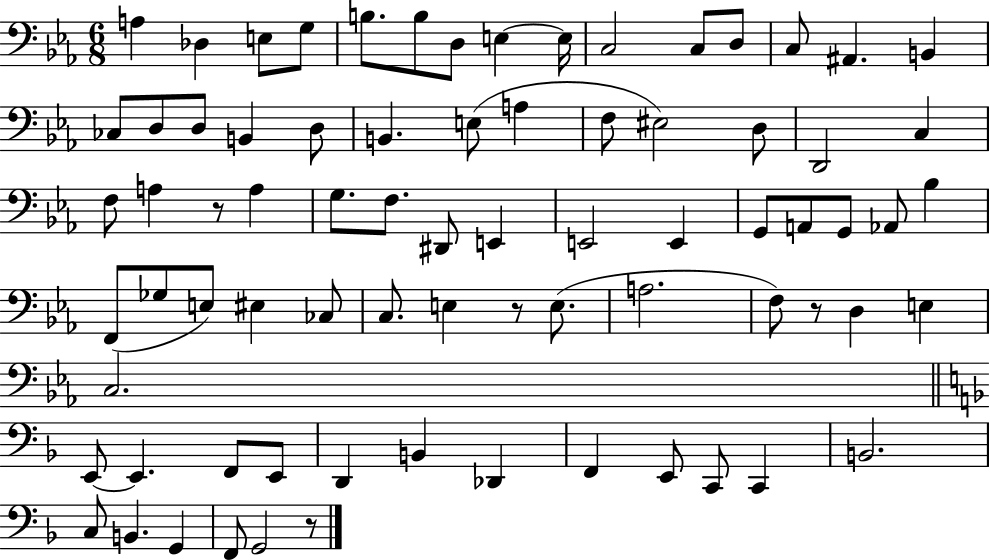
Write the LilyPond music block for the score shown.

{
  \clef bass
  \numericTimeSignature
  \time 6/8
  \key ees \major
  a4 des4 e8 g8 | b8. b8 d8 e4~ e16 | c2 c8 d8 | c8 ais,4. b,4 | \break ces8 d8 d8 b,4 d8 | b,4. e8( a4 | f8 eis2) d8 | d,2 c4 | \break f8 a4 r8 a4 | g8. f8. dis,8 e,4 | e,2 e,4 | g,8 a,8 g,8 aes,8 bes4 | \break f,8( ges8 e8) eis4 ces8 | c8. e4 r8 e8.( | a2. | f8) r8 d4 e4 | \break c2. | \bar "||" \break \key d \minor e,8~ e,4. f,8 e,8 | d,4 b,4 des,4 | f,4 e,8 c,8 c,4 | b,2. | \break c8 b,4. g,4 | f,8 g,2 r8 | \bar "|."
}